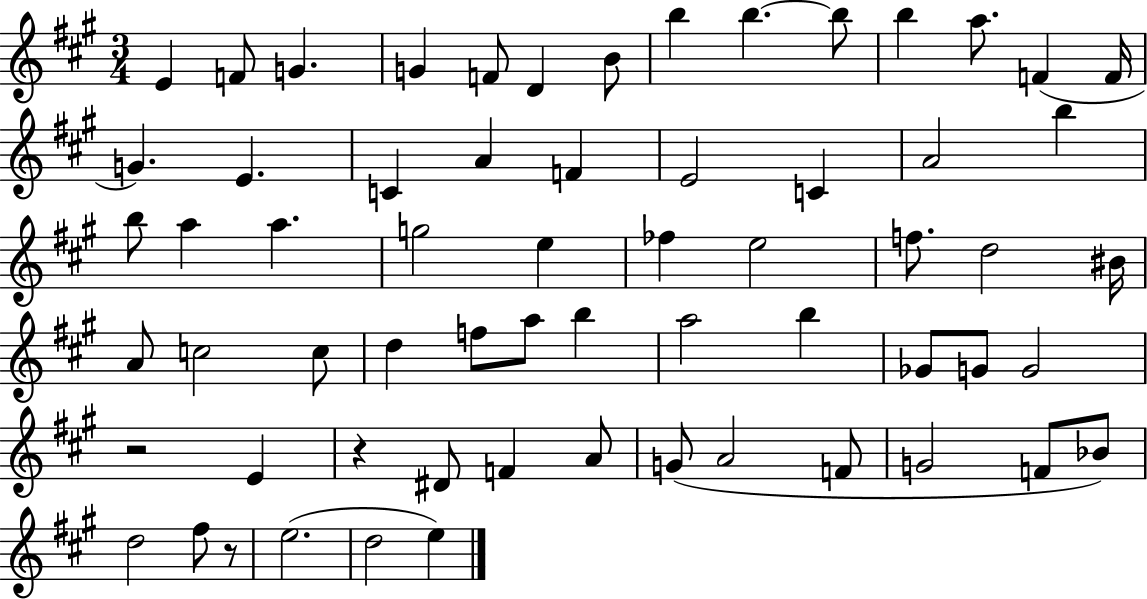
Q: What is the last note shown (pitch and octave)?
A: E5